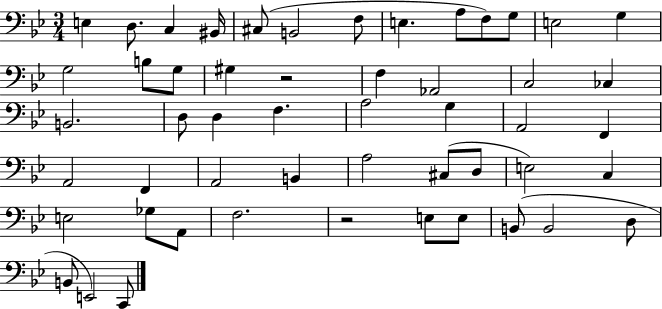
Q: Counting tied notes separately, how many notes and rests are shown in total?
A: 52